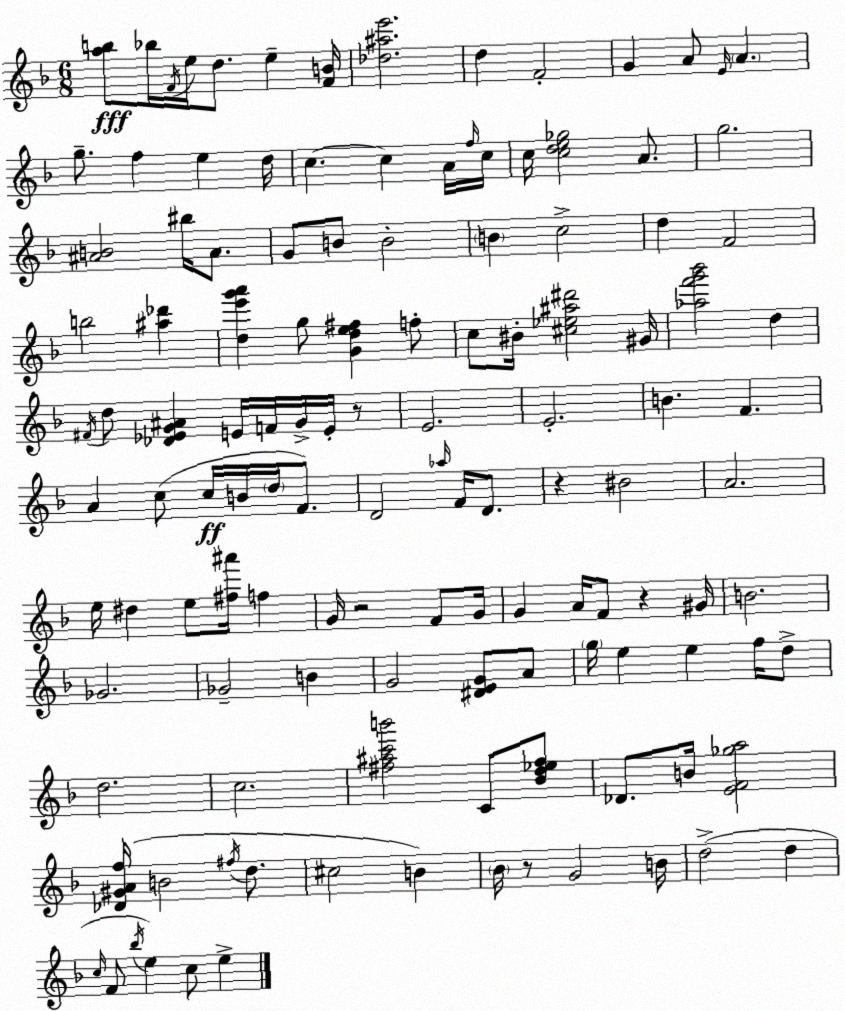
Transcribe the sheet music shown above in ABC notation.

X:1
T:
M:6/8
L:1/8
K:F
!fff![a=b] _b/2 {/F/2} e/2 d3/2 !tenuto!e2 [F=B]/2 | [_d^ae']6 | d2 .F4 | G2 A {E/2} A3 |
!tenuto!g3/2 f2 e2 d/2 | c3- c2 A/2 {f/2} c/2 | c/2 [cde_g]4 A3/2 | g6 |
[^A=B]4 ^b/2 ^A3/2 | G =B .=B4 | =B2 !accent!c4 | d2 F4 |
=b4 [^a_d']2 | [de'g'a']2 g [Gde^f]2 .=f | c .^B/2 [^c_e^a^d']4 ^G/2 | [_af'g'b']4 d2 |
{/^F/2} d [_D_EG^A]2 =E/2 =F/2 !accent!G/2 .=E/2 z | E6 | .E6 | =B3 F3 |
A2 (c !ff!c/2 =B/2 d/2 F3/2) | D4 {_a/2} F/2 D3/2 | z2 ^B4 | A6 |
e/2 ^d2 e [^f^a']/2 =f2 | G/2 z4 F G/2 | G2 A/2 F z2 ^G/2 | =B6 |
_G6 | !tenuto!_G4 =B2 | G4 [^DEG] A | g/2 e2 e2 f/2 !accent!d |
d6 | c6 | [^f^ac'=b']4 C [_Bd_e^f] | _D3/2 =B/2 [EF_ga]4 |
([_D^GAf]/2 =B4 {/^f/2} =d3/2 | ^c4 =B2) | B/2 z G4 =B/2 | (!accent!d4 d2 |
{c/2} F {/b/2} e2) c !accent!e2 |]